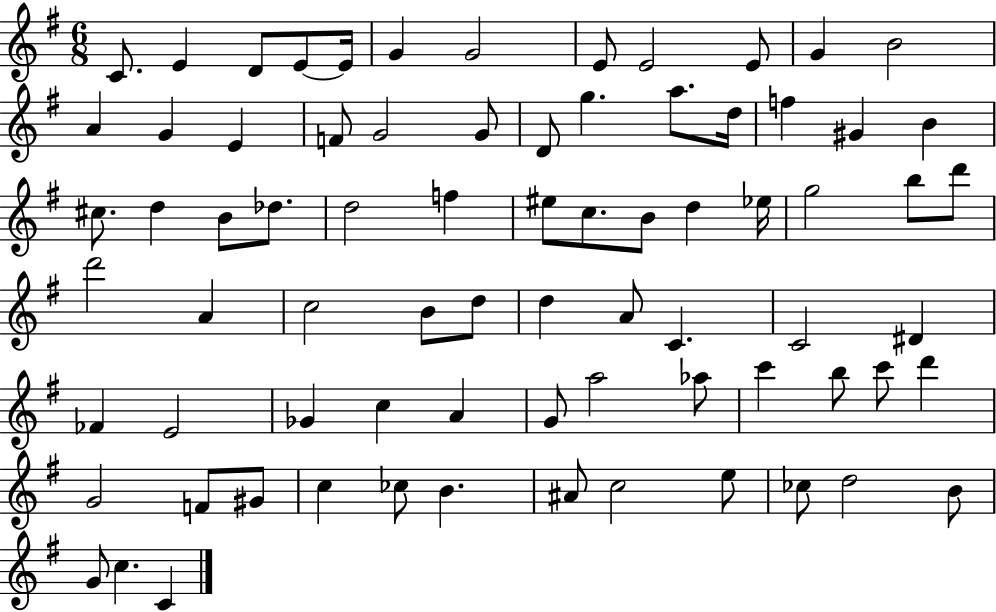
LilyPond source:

{
  \clef treble
  \numericTimeSignature
  \time 6/8
  \key g \major
  c'8. e'4 d'8 e'8~ e'16 | g'4 g'2 | e'8 e'2 e'8 | g'4 b'2 | \break a'4 g'4 e'4 | f'8 g'2 g'8 | d'8 g''4. a''8. d''16 | f''4 gis'4 b'4 | \break cis''8. d''4 b'8 des''8. | d''2 f''4 | eis''8 c''8. b'8 d''4 ees''16 | g''2 b''8 d'''8 | \break d'''2 a'4 | c''2 b'8 d''8 | d''4 a'8 c'4. | c'2 dis'4 | \break fes'4 e'2 | ges'4 c''4 a'4 | g'8 a''2 aes''8 | c'''4 b''8 c'''8 d'''4 | \break g'2 f'8 gis'8 | c''4 ces''8 b'4. | ais'8 c''2 e''8 | ces''8 d''2 b'8 | \break g'8 c''4. c'4 | \bar "|."
}